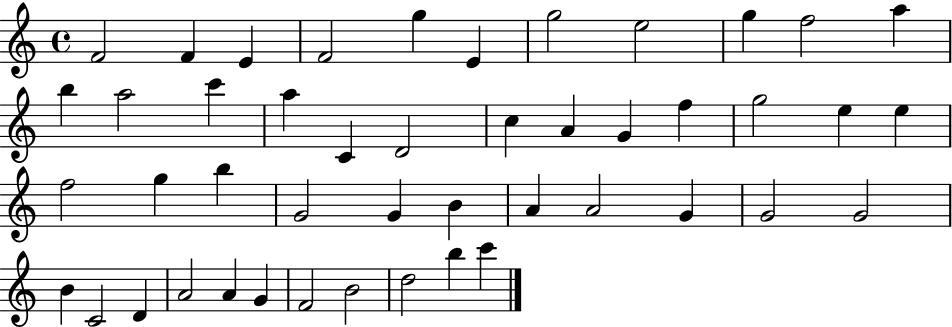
X:1
T:
M:C
L:1/8
K:C
F4 F2 E2 | F4 g2 E2 | g4 e4 | g2 f4 a2 |
b2 a4 c'2 | a2 C2 D4 | c2 A2 G2 f2 | g4 e2 e2 |
f4 g2 b2 | G4 G2 B2 | A2 A4 G2 | G4 G4 |
B2 C4 D2 | A4 A2 G2 | F4 B4 | d4 b2 c'2 |]